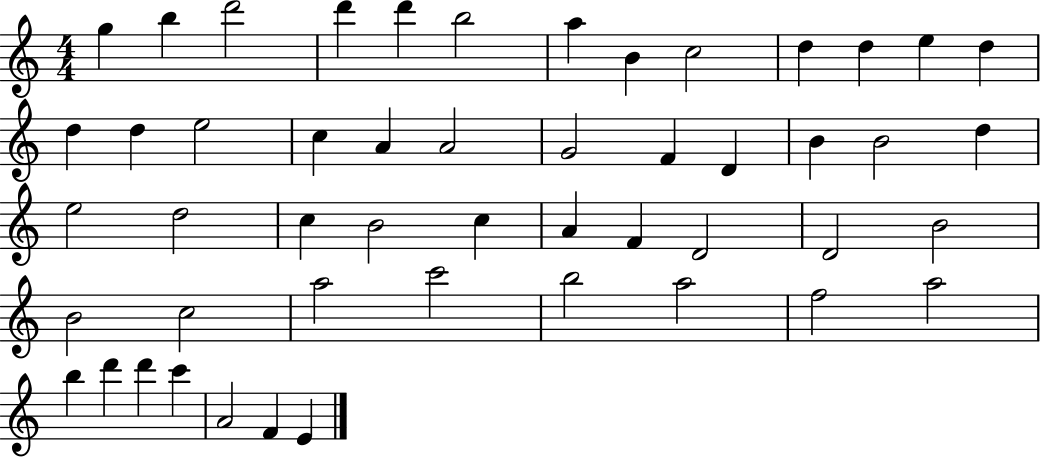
{
  \clef treble
  \numericTimeSignature
  \time 4/4
  \key c \major
  g''4 b''4 d'''2 | d'''4 d'''4 b''2 | a''4 b'4 c''2 | d''4 d''4 e''4 d''4 | \break d''4 d''4 e''2 | c''4 a'4 a'2 | g'2 f'4 d'4 | b'4 b'2 d''4 | \break e''2 d''2 | c''4 b'2 c''4 | a'4 f'4 d'2 | d'2 b'2 | \break b'2 c''2 | a''2 c'''2 | b''2 a''2 | f''2 a''2 | \break b''4 d'''4 d'''4 c'''4 | a'2 f'4 e'4 | \bar "|."
}